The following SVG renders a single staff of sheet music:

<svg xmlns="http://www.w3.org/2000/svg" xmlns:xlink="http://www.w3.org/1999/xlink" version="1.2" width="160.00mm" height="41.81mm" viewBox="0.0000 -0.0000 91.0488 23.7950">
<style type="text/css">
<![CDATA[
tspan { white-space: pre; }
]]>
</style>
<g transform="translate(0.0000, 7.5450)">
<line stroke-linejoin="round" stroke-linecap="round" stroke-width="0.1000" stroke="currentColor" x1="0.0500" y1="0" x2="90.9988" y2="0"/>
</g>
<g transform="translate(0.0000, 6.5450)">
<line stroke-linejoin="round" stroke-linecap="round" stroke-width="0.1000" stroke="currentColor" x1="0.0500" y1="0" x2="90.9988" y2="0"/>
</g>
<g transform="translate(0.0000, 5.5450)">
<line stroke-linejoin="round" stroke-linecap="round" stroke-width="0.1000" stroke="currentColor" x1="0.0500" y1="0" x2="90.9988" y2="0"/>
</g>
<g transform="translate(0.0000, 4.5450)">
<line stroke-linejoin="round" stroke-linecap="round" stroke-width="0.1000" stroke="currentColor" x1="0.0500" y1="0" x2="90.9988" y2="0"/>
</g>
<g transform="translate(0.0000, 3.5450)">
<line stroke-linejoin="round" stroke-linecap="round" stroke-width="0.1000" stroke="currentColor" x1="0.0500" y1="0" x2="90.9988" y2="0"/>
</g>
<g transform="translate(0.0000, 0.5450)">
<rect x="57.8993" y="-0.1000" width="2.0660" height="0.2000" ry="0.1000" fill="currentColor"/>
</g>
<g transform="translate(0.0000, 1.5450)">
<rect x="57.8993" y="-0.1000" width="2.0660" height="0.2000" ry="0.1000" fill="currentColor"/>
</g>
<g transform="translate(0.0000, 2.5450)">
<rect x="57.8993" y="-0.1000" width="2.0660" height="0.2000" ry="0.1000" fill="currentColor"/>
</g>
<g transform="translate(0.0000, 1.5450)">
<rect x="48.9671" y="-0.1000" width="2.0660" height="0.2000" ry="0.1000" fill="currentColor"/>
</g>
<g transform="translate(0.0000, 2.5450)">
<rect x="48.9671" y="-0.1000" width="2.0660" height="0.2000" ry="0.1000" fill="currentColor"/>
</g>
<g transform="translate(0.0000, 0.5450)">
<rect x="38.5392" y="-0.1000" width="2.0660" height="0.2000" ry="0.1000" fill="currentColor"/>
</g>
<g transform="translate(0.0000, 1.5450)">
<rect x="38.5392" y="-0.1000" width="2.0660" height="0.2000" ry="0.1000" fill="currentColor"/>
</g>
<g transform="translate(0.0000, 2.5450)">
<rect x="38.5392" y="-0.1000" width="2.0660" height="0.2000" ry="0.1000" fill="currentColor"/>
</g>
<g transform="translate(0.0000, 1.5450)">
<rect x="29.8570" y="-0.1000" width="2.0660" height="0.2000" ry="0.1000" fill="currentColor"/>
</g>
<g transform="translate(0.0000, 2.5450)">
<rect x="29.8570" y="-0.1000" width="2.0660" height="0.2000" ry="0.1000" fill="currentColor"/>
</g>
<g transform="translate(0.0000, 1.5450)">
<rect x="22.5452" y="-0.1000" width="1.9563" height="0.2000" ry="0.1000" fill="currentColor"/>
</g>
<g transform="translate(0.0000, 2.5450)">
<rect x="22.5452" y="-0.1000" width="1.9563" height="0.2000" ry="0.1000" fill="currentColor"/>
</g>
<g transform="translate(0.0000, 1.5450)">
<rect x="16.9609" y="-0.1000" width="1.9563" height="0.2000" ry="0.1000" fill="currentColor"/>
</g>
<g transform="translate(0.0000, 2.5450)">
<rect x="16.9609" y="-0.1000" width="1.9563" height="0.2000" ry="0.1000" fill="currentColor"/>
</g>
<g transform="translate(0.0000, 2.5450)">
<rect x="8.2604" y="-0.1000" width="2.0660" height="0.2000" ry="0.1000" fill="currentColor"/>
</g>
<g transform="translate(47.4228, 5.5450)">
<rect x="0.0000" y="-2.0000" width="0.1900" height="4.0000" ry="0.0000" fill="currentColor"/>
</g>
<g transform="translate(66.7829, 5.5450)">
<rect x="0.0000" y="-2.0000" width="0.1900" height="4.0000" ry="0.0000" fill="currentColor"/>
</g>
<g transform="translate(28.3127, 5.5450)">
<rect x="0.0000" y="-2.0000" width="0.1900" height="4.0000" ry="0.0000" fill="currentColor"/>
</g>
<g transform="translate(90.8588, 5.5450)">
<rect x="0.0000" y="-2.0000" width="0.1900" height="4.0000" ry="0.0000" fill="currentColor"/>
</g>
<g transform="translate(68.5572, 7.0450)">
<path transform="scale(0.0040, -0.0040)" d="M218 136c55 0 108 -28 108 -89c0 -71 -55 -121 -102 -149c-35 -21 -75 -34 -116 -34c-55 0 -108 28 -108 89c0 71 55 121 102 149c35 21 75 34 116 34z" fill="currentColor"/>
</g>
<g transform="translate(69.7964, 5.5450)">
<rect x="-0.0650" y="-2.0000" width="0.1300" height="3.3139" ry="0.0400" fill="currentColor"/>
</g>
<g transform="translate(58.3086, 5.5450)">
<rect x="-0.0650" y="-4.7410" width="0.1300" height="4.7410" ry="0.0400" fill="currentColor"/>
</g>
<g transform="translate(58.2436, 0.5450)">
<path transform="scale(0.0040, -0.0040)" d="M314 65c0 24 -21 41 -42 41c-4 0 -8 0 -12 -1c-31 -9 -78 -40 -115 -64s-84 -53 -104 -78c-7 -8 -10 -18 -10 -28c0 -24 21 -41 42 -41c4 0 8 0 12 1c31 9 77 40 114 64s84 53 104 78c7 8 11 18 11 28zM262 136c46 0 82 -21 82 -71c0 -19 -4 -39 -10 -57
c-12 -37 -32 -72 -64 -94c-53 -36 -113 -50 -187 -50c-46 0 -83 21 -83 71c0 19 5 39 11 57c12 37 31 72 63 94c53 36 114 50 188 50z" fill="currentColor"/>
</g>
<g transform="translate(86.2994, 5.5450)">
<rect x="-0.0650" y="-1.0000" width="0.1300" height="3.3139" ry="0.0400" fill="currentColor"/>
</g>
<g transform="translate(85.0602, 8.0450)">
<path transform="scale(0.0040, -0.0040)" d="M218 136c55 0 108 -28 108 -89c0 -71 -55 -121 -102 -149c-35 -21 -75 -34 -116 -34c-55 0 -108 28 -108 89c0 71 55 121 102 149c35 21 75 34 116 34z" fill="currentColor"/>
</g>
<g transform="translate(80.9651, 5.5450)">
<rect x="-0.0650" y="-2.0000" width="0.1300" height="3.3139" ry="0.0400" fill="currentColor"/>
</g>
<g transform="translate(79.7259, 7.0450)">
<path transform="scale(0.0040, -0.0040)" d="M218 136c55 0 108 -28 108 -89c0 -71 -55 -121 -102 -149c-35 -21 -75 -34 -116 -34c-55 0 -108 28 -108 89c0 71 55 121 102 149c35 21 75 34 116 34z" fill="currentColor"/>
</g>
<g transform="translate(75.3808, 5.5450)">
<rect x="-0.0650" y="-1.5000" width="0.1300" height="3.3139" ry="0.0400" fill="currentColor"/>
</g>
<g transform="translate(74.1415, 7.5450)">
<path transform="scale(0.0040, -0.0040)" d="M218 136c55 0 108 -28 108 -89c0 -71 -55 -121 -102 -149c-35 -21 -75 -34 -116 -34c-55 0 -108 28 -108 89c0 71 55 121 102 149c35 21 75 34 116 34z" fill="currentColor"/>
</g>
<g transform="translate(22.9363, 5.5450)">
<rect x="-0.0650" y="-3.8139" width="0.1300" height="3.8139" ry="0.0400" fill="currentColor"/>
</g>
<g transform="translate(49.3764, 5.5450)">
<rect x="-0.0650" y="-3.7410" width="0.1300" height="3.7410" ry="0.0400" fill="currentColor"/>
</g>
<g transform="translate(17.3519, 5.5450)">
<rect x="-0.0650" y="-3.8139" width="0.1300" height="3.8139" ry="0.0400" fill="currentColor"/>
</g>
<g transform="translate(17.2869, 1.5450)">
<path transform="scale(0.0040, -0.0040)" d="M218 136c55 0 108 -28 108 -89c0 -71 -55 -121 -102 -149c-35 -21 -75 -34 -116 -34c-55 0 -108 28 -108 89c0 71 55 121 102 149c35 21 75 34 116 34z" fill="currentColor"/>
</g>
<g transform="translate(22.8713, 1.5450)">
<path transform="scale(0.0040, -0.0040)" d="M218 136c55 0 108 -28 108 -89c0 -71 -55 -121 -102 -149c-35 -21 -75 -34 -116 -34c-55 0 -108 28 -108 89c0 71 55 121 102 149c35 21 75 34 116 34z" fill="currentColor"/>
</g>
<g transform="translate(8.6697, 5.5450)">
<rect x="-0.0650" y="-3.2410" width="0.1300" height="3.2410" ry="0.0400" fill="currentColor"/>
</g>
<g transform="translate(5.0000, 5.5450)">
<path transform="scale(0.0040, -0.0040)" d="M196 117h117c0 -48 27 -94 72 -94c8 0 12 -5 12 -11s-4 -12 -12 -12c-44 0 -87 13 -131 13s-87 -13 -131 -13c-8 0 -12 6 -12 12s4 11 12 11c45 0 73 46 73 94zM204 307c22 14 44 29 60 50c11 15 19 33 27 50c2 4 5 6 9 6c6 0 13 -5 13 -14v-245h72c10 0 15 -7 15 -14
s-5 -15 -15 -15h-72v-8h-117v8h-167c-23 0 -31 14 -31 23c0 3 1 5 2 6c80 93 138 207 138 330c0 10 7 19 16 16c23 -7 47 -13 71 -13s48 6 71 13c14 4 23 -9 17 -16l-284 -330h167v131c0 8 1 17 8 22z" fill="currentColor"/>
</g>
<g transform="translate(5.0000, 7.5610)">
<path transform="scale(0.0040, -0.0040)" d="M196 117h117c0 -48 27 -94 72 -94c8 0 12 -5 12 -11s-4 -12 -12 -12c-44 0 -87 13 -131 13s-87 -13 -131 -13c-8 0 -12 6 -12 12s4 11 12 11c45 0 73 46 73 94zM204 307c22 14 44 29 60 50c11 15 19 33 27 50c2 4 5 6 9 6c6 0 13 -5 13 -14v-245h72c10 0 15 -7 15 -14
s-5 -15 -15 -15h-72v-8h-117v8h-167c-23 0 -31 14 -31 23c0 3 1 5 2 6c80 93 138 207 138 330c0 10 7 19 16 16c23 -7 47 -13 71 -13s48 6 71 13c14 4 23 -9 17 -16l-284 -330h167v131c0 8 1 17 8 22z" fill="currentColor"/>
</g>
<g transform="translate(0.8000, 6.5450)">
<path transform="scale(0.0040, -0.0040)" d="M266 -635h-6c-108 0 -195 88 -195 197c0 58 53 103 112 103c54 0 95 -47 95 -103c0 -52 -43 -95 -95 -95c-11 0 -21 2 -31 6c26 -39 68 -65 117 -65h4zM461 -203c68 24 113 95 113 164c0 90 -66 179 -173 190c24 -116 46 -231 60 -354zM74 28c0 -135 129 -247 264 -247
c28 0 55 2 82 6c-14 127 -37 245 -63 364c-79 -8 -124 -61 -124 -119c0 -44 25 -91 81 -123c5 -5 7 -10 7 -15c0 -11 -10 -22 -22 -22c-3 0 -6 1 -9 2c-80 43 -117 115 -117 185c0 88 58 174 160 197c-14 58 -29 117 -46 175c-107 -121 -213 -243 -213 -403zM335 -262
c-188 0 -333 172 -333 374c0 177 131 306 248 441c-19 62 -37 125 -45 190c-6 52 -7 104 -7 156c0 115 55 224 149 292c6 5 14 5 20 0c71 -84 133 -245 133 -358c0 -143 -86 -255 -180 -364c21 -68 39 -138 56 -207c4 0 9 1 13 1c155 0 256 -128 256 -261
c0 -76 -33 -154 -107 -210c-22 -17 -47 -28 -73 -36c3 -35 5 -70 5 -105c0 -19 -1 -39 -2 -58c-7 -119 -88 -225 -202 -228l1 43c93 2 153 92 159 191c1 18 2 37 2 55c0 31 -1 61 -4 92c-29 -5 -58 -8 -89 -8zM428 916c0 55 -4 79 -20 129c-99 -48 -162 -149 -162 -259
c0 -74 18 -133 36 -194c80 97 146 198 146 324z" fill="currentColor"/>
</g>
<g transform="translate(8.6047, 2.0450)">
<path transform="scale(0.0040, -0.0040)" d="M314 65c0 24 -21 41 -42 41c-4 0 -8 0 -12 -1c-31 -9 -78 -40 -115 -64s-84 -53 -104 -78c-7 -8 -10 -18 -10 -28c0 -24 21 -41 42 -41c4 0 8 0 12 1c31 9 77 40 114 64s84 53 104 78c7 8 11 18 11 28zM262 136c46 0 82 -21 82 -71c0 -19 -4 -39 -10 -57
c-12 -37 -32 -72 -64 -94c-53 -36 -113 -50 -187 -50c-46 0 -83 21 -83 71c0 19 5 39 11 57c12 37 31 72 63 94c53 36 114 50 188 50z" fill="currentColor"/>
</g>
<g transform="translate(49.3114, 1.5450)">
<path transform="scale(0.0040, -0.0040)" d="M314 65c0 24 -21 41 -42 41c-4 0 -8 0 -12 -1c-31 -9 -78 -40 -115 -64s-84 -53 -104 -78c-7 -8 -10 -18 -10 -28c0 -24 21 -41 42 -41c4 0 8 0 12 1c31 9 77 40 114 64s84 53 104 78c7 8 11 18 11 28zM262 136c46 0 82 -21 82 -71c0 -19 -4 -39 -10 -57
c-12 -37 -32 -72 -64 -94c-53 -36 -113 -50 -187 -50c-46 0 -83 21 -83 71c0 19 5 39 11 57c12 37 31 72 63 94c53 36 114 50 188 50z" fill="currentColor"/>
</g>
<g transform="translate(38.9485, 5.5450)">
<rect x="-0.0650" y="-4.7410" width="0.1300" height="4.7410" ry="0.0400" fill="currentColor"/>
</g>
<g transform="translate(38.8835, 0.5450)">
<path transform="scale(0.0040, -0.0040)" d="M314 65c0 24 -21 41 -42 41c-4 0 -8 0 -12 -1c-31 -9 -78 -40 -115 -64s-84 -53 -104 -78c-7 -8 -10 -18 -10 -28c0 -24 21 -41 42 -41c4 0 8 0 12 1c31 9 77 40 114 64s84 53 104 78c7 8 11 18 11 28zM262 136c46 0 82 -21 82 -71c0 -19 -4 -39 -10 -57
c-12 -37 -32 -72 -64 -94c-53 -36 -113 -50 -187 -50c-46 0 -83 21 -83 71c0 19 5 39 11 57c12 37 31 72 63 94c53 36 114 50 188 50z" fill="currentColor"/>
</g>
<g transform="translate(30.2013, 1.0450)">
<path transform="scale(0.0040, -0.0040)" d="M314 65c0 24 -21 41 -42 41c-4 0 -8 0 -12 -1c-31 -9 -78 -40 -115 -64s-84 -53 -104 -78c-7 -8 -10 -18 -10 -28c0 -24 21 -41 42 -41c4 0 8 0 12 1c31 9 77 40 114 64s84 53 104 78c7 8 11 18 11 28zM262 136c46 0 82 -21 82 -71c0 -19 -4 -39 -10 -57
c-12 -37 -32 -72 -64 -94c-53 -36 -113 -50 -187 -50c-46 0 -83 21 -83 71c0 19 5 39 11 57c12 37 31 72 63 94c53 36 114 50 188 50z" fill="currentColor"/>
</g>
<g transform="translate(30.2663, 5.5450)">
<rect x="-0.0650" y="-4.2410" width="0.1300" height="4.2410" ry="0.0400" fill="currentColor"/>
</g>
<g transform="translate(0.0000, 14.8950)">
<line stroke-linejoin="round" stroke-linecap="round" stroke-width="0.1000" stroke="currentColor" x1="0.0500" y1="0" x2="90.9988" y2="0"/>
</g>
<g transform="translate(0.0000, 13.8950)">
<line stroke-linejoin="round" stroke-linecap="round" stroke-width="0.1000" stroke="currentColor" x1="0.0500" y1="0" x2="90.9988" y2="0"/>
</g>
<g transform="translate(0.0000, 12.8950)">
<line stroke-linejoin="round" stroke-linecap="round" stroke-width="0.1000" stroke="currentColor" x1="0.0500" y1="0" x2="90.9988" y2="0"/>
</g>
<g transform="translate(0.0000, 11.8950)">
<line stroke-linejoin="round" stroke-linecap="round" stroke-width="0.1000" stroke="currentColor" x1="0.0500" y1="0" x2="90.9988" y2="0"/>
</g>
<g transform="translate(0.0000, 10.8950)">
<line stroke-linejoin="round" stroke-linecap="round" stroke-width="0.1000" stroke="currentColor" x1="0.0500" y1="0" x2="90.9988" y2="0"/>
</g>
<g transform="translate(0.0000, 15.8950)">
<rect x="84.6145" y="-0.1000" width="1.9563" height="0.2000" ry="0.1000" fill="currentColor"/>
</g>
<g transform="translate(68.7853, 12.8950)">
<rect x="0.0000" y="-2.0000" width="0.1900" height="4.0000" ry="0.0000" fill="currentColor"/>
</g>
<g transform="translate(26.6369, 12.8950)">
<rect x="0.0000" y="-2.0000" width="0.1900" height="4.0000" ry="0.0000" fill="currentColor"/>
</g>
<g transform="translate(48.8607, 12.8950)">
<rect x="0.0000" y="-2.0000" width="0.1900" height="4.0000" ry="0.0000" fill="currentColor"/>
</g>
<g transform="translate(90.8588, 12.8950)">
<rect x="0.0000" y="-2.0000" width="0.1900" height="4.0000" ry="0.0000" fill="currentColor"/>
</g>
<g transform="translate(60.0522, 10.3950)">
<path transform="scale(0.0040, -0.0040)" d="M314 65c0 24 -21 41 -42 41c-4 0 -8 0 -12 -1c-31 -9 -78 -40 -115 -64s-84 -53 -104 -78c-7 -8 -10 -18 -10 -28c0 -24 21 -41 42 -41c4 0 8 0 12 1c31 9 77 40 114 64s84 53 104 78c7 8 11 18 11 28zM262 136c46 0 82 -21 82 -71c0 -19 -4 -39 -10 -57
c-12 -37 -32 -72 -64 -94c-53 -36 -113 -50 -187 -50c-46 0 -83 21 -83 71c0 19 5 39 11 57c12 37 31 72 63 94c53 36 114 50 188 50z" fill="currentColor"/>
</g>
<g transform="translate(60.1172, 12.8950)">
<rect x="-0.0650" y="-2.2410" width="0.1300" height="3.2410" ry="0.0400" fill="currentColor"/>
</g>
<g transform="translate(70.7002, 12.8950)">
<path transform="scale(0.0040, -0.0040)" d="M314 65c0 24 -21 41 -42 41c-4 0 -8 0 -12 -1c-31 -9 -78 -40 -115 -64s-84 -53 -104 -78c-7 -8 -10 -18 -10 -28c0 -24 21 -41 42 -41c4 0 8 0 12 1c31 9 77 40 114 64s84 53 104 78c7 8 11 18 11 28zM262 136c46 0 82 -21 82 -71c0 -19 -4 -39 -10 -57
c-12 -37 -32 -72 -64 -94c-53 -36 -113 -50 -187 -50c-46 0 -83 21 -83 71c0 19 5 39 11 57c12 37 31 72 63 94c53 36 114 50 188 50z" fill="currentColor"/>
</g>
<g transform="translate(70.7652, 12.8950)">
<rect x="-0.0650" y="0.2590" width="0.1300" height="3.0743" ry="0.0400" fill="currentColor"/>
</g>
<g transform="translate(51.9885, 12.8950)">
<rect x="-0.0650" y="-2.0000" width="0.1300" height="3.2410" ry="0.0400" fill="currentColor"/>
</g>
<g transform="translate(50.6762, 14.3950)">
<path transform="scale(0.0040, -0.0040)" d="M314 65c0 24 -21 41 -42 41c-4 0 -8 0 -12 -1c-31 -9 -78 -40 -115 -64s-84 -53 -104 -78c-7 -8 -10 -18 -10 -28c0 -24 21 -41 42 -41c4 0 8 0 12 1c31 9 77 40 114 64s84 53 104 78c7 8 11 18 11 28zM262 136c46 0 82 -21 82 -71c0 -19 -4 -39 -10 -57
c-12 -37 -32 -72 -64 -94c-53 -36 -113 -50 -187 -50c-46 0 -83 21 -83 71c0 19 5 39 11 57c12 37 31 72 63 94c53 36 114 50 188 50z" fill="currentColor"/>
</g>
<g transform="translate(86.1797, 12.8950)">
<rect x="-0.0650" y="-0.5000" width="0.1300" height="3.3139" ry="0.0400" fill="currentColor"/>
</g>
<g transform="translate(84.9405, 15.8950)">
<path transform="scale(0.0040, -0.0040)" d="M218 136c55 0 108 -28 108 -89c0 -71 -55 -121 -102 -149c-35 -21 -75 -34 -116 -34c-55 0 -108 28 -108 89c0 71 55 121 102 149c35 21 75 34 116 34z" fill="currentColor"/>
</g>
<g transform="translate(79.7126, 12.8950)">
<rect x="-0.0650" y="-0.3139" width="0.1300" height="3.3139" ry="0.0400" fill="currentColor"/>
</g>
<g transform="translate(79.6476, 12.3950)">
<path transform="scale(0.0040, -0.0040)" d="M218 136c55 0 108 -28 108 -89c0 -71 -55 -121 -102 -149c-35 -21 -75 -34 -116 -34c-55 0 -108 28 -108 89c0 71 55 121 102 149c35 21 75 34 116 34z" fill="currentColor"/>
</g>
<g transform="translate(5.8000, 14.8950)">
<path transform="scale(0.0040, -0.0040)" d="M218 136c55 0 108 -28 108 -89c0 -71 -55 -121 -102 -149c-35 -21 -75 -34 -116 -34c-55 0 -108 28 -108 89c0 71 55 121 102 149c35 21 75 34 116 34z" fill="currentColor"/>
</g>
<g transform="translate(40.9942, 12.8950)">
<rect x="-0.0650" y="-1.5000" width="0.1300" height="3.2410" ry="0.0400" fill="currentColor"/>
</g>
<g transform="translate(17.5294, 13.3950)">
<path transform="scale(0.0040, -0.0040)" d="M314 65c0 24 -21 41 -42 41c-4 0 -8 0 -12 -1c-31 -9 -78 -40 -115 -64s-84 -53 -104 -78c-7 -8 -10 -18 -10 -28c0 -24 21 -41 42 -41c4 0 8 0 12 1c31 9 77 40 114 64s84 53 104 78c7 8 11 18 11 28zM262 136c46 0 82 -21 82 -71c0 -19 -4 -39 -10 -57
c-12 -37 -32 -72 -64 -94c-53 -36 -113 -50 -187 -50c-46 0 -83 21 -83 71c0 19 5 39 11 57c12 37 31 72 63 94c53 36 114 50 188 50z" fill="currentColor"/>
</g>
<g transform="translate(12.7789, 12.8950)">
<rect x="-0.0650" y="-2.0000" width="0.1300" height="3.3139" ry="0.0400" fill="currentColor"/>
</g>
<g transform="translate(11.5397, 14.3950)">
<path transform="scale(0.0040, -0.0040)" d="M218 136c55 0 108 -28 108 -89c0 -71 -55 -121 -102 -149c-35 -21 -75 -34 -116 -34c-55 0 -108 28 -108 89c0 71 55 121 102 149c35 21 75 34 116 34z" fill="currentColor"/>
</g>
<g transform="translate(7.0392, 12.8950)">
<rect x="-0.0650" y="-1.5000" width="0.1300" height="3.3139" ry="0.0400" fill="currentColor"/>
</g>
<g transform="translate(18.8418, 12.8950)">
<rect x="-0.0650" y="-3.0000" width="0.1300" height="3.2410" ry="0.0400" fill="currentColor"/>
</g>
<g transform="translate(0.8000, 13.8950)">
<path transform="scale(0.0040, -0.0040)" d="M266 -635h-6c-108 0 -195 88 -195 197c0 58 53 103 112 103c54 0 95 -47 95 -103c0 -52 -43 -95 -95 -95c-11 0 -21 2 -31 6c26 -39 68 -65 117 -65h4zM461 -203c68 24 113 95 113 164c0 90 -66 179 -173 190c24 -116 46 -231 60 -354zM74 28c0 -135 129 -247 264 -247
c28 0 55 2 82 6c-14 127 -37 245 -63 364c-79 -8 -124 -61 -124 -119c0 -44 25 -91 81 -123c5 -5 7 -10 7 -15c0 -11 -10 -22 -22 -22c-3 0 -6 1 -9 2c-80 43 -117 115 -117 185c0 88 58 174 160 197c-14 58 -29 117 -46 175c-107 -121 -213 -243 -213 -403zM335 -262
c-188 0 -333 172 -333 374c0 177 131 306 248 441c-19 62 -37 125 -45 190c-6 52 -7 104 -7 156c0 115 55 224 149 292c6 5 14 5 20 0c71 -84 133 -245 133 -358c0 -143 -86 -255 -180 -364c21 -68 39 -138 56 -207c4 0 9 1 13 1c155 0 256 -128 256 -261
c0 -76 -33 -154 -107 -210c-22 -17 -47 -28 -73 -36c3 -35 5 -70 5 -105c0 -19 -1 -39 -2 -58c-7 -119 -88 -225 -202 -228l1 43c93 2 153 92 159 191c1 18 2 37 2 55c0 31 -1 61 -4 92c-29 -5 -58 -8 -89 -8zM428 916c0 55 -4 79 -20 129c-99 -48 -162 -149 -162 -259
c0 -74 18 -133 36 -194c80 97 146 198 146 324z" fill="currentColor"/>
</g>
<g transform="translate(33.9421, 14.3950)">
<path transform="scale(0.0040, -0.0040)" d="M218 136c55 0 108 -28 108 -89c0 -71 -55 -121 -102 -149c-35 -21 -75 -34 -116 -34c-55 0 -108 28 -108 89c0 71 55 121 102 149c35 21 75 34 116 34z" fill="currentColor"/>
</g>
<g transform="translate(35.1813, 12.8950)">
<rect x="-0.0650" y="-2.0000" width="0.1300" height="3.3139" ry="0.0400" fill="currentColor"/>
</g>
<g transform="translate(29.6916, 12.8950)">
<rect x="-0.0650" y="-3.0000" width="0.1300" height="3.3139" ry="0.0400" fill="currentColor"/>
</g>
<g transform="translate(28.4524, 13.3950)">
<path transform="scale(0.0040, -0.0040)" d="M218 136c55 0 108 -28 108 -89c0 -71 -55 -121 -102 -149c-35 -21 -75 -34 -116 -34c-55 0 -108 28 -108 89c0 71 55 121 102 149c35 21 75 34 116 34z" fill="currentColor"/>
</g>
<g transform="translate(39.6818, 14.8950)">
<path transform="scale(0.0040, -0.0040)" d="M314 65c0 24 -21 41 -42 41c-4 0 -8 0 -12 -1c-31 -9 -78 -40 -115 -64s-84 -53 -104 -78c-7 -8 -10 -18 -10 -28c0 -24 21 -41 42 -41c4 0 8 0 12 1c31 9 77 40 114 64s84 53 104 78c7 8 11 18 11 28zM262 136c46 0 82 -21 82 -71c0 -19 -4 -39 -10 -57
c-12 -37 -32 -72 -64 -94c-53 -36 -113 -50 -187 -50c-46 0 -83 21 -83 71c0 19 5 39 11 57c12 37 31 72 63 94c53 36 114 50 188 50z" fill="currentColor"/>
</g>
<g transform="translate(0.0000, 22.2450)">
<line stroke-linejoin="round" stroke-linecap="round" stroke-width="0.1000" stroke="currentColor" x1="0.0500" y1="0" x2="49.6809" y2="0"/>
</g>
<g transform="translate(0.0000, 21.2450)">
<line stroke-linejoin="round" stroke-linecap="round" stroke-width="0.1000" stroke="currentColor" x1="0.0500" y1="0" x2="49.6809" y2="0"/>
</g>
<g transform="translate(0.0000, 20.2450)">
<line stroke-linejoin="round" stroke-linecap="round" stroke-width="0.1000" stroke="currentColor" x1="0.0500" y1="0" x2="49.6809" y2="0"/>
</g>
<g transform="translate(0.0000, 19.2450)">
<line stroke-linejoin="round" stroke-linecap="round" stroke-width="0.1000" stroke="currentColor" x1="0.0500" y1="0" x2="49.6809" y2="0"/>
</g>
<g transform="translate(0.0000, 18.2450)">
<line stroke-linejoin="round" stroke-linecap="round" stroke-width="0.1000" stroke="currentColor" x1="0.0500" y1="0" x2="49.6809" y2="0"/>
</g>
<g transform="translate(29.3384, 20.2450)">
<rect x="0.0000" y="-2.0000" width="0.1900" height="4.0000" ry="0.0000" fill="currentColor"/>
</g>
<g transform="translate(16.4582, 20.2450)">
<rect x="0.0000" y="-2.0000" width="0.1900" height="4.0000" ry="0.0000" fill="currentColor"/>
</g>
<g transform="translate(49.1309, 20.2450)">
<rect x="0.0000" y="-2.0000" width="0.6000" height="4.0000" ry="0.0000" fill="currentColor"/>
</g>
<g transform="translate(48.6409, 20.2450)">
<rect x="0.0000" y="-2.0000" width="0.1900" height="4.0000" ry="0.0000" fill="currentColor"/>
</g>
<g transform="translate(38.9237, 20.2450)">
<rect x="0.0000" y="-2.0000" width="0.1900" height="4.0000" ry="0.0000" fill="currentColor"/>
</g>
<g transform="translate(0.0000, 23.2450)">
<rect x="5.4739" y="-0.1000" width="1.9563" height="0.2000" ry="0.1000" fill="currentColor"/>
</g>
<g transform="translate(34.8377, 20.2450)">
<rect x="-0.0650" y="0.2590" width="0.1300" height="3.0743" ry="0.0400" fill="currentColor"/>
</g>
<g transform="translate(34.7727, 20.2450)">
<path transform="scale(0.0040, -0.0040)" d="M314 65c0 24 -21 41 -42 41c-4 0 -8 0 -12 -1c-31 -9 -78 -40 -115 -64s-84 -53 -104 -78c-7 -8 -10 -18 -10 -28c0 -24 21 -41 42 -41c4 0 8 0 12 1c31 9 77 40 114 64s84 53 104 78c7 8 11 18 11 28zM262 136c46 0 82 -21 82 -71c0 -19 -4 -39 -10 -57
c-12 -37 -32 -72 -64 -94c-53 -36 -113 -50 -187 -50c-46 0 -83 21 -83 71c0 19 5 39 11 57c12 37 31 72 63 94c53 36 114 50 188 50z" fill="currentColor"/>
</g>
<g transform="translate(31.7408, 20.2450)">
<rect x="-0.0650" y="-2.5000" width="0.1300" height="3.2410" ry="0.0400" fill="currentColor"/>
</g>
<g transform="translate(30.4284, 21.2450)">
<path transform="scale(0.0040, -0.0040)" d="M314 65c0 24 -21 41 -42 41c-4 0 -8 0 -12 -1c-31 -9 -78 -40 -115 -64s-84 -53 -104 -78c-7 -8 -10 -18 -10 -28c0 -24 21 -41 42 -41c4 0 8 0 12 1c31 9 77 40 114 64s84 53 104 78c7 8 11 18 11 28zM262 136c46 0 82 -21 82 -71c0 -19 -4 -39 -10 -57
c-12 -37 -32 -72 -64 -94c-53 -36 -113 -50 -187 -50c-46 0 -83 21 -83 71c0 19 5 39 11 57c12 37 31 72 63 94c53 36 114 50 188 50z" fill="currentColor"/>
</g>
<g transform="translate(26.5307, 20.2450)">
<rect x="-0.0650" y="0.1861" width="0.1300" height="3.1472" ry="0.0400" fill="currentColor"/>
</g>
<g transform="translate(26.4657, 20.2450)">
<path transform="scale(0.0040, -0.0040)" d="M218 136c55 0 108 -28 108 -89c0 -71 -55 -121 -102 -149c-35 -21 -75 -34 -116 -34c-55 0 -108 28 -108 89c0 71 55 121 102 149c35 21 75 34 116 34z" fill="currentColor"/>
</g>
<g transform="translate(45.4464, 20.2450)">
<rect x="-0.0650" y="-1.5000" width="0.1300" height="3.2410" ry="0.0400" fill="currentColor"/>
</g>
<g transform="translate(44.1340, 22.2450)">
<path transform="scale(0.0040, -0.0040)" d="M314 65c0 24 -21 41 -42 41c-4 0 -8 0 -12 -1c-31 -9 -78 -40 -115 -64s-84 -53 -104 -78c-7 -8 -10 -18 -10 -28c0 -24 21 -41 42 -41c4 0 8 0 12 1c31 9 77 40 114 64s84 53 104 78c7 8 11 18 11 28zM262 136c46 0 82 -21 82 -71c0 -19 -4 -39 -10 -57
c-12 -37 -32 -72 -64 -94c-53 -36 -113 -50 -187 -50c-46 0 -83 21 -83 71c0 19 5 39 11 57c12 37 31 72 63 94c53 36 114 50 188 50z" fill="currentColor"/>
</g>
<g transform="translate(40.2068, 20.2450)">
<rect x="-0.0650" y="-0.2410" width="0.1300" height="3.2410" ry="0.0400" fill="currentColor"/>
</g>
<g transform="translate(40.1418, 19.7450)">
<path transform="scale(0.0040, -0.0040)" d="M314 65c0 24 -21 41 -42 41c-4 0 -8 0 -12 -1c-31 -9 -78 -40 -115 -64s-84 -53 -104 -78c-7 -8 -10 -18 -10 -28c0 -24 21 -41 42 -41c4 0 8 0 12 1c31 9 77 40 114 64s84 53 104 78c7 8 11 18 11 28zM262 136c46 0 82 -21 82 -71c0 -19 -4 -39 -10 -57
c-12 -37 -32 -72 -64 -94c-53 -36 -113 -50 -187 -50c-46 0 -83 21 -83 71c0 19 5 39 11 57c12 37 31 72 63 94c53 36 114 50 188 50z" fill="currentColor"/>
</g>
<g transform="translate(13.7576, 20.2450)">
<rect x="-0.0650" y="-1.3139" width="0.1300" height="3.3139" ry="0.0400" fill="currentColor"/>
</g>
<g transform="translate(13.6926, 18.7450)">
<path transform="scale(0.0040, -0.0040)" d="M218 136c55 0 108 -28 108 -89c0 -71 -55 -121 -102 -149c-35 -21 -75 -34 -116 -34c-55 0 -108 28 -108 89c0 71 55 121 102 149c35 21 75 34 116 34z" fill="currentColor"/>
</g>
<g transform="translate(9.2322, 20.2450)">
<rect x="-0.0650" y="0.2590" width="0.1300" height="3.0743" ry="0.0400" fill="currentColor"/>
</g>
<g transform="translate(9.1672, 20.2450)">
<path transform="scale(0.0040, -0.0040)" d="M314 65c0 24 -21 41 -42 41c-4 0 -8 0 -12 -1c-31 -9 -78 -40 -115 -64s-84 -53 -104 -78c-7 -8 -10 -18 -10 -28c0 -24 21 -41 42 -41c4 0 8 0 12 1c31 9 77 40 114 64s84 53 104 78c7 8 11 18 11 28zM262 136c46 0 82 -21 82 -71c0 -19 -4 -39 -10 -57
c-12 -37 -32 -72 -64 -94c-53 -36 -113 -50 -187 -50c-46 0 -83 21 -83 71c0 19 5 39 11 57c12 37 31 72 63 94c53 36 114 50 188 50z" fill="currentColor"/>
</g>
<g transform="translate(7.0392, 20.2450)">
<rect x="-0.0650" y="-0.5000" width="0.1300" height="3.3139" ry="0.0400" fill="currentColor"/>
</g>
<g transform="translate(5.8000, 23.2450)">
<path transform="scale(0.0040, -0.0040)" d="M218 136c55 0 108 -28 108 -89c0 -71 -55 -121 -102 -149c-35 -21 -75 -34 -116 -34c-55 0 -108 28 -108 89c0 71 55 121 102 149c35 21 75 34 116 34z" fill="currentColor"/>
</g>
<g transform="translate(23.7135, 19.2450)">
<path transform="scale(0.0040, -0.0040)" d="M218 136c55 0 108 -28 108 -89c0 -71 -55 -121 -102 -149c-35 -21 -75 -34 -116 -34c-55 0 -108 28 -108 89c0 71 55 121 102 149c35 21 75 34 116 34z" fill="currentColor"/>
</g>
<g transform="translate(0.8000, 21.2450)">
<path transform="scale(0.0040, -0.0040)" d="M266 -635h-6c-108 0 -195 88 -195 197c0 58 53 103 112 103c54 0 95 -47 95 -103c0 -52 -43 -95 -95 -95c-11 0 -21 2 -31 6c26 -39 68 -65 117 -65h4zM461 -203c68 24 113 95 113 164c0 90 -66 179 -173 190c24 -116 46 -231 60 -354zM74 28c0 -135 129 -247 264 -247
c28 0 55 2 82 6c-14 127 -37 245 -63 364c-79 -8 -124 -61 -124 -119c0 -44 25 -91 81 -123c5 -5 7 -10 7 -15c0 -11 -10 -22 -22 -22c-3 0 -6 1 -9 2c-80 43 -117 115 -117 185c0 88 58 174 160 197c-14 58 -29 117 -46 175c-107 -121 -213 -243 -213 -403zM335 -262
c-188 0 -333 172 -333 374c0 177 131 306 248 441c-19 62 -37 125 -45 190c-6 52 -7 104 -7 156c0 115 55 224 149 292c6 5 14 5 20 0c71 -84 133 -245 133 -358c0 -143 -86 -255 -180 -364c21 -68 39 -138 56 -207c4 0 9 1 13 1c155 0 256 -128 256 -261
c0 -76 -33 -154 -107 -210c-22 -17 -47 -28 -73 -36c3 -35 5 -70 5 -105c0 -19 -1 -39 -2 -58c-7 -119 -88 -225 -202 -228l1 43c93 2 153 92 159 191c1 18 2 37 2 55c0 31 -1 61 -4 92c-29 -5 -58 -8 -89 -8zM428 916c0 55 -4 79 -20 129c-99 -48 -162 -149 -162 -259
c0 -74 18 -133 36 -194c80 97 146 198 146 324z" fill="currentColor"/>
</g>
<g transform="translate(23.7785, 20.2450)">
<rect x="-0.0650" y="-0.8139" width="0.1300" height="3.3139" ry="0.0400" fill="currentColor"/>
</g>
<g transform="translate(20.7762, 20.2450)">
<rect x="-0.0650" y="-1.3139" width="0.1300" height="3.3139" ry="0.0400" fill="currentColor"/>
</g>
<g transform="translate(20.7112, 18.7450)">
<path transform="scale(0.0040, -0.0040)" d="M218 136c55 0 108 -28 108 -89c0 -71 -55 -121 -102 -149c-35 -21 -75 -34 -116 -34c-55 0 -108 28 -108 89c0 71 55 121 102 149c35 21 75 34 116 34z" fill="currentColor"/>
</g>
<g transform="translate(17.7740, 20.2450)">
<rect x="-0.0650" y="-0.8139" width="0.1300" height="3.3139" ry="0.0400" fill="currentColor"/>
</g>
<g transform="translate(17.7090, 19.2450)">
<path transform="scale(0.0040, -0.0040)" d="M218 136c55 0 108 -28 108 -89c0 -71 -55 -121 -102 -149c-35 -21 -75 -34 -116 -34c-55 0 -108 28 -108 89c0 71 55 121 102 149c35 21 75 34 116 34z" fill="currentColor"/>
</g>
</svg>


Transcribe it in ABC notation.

X:1
T:
M:4/4
L:1/8
K:C
b4 c'2 c'2 | d'4 e'4 | c'4 e'4 | F2 E2 F2 D2 |
E2 F2 A4 | A2 F2 E4 | F4 g4 | B4 c2 C2 |
C2 B4 e2 | d2 e2 d2 B2 | G4 B4 | c4 E4 |]